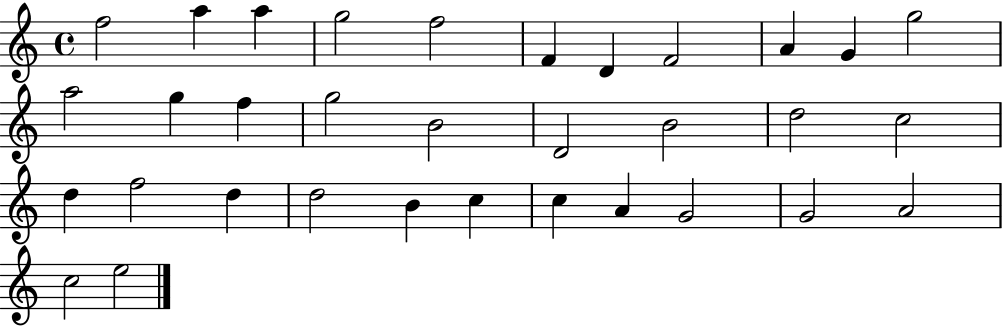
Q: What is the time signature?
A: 4/4